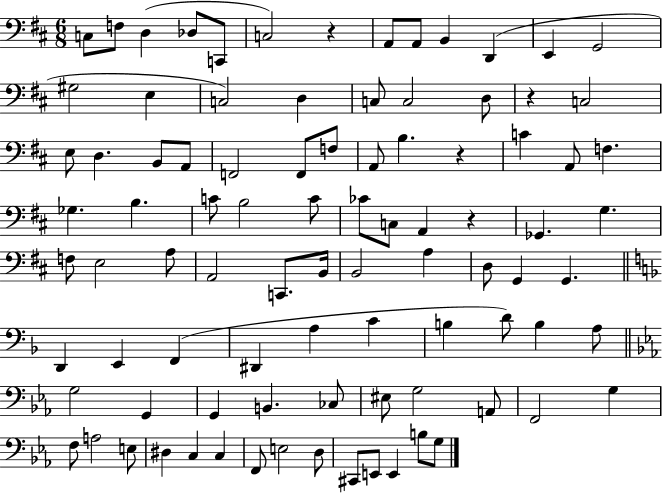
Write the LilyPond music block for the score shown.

{
  \clef bass
  \numericTimeSignature
  \time 6/8
  \key d \major
  c8 f8 d4( des8 c,8 | c2) r4 | a,8 a,8 b,4 d,4( | e,4 g,2 | \break gis2 e4 | c2) d4 | c8 c2 d8 | r4 c2 | \break e8 d4. b,8 a,8 | f,2 f,8 f8 | a,8 b4. r4 | c'4 a,8 f4. | \break ges4. b4. | c'8 b2 c'8 | ces'8 c8 a,4 r4 | ges,4. g4. | \break f8 e2 a8 | a,2 c,8. b,16 | b,2 a4 | d8 g,4 g,4. | \break \bar "||" \break \key d \minor d,4 e,4 f,4( | dis,4 a4 c'4 | b4 d'8) b4 a8 | \bar "||" \break \key c \minor g2 g,4 | g,4 b,4. ces8 | eis8 g2 a,8 | f,2 g4 | \break f8 a2 e8 | dis4 c4 c4 | f,8 e2 d8 | cis,8 e,8 e,4 b8 g8 | \break \bar "|."
}